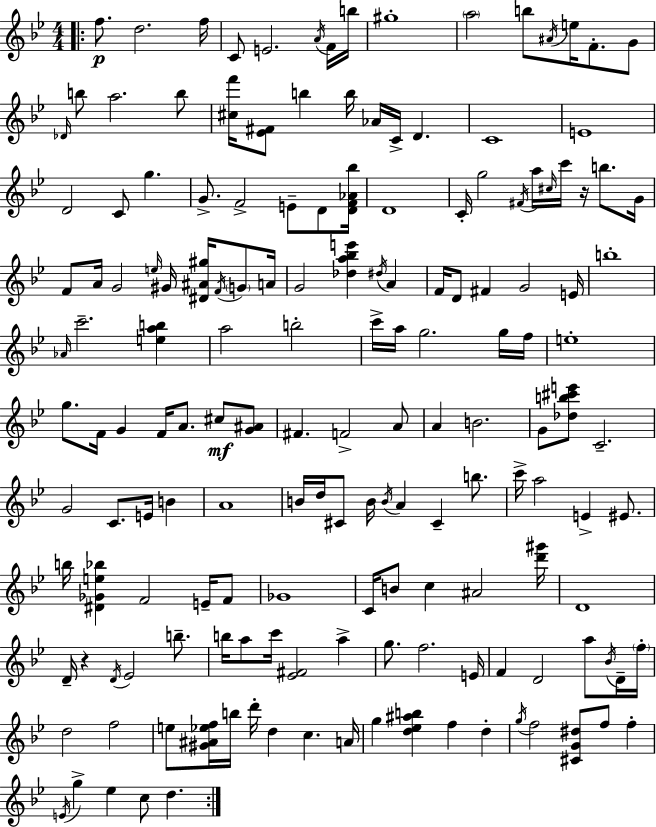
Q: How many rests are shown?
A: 2